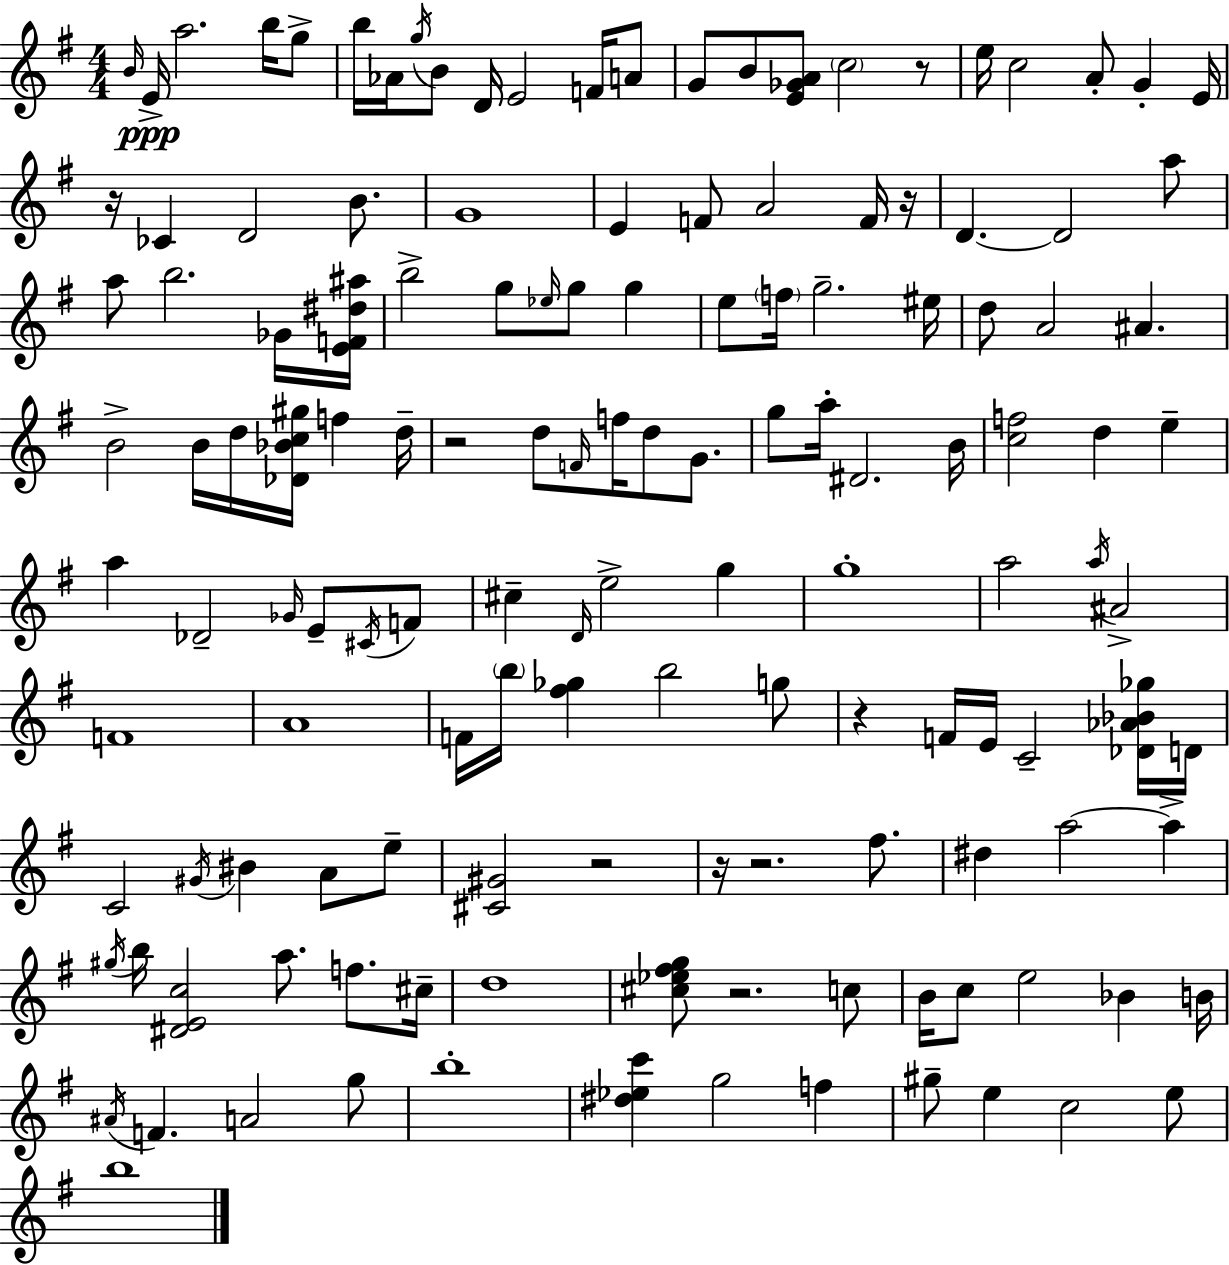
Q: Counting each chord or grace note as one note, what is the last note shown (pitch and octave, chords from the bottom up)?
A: B5